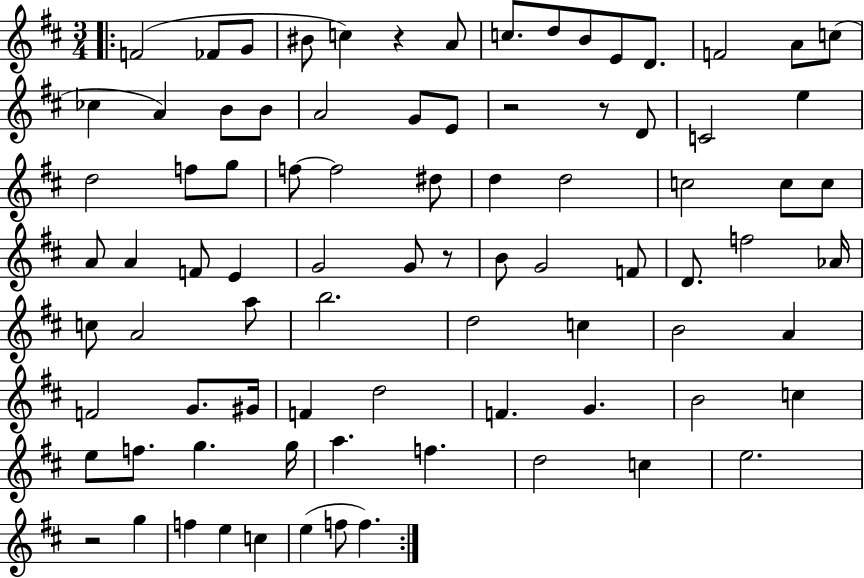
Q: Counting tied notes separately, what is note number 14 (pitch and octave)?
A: C5